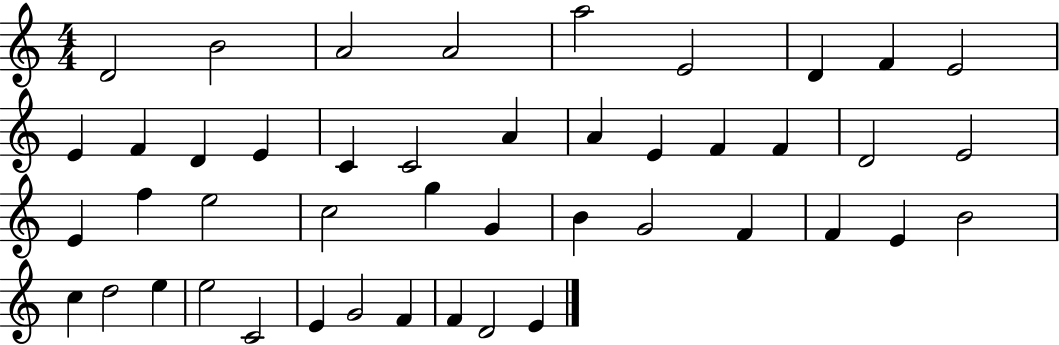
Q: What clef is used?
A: treble